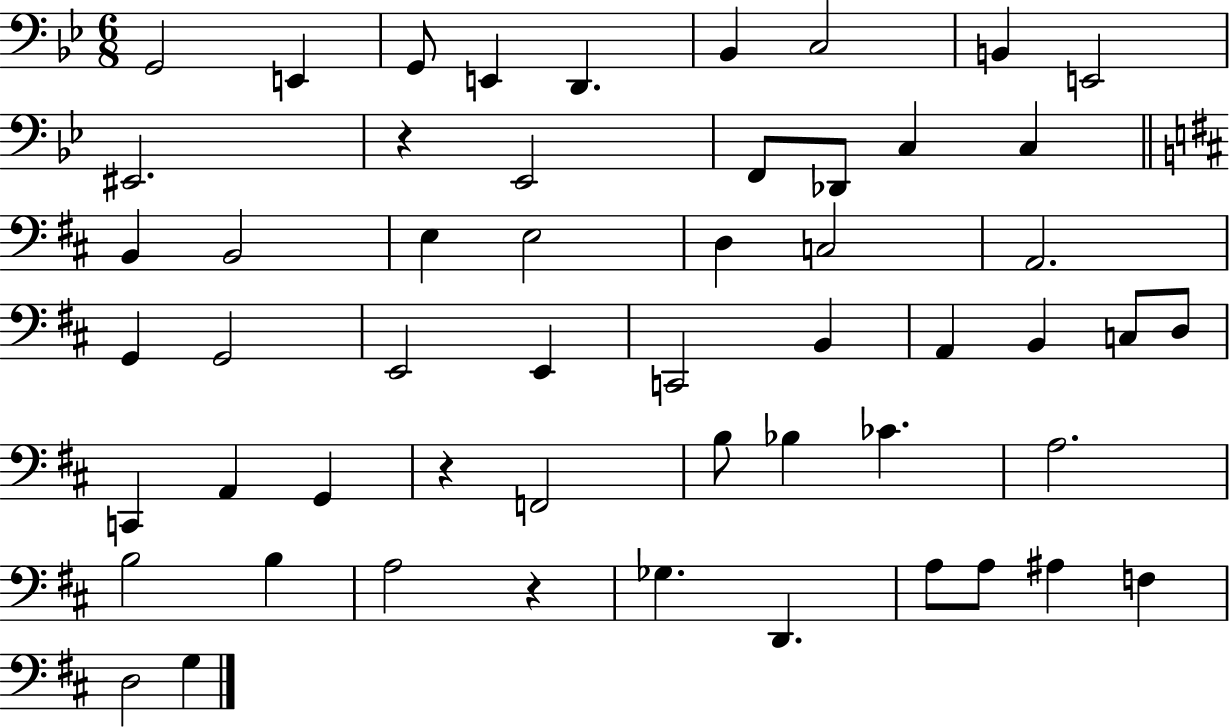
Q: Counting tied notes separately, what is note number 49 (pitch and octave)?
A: F3